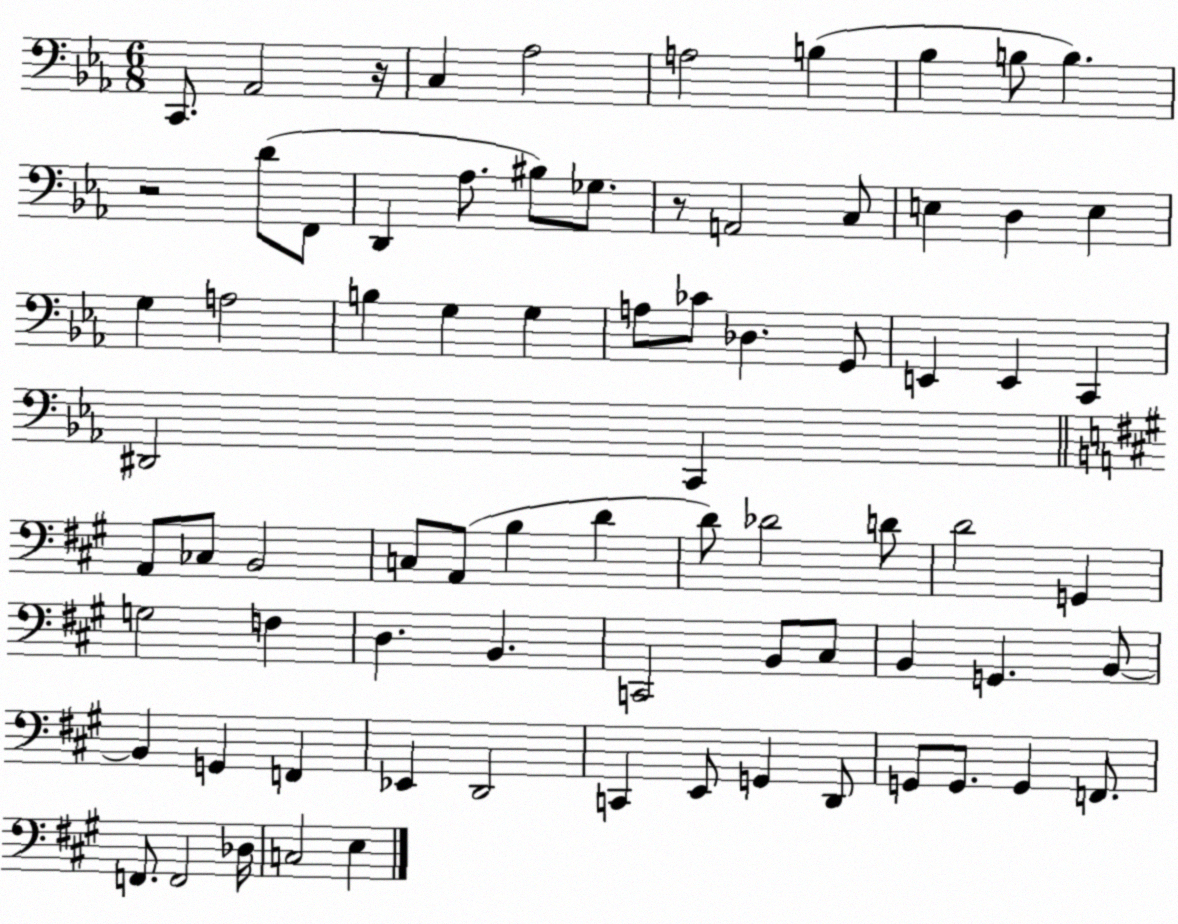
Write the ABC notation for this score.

X:1
T:
M:6/8
L:1/8
K:Eb clef=bass
C,,3/2 A,,4 z/2 | C,2 A,4 | =A,4 (=B,2 | B,2 =B, =B,3) |
z4 (D F,, | D,,2 A,3/2 ^B,) _G,3/2 | z =A,,4 C, | =E,2 D,2 =E,2 |
G,2 =A,4 | =B,2 G,2 G,2 | =A, _C _D,3 G,, | =E,,2 =E,,2 C,,2 |
^D,,4 C,,2 ||
K:A clef=bass
A,, _C, B,,4 | =C, (A,, B,2 D2 | D) _D4 =D | D4 =G,,2 |
=G,4 =F,2 | D,3 B,,3 | =C,,4 B,, ^C, | B,,2 =G,,3 B,,- |
B,,2 =G,,2 =F,,2 | _E,,2 D,,4 | =C,,2 E,, =G,,2 D,, | =G,, =G,,3/2 =G,,2 =F,,3/2 |
=F,,3/2 =F,,4 _D,/2 | =C,4 E,2 |]